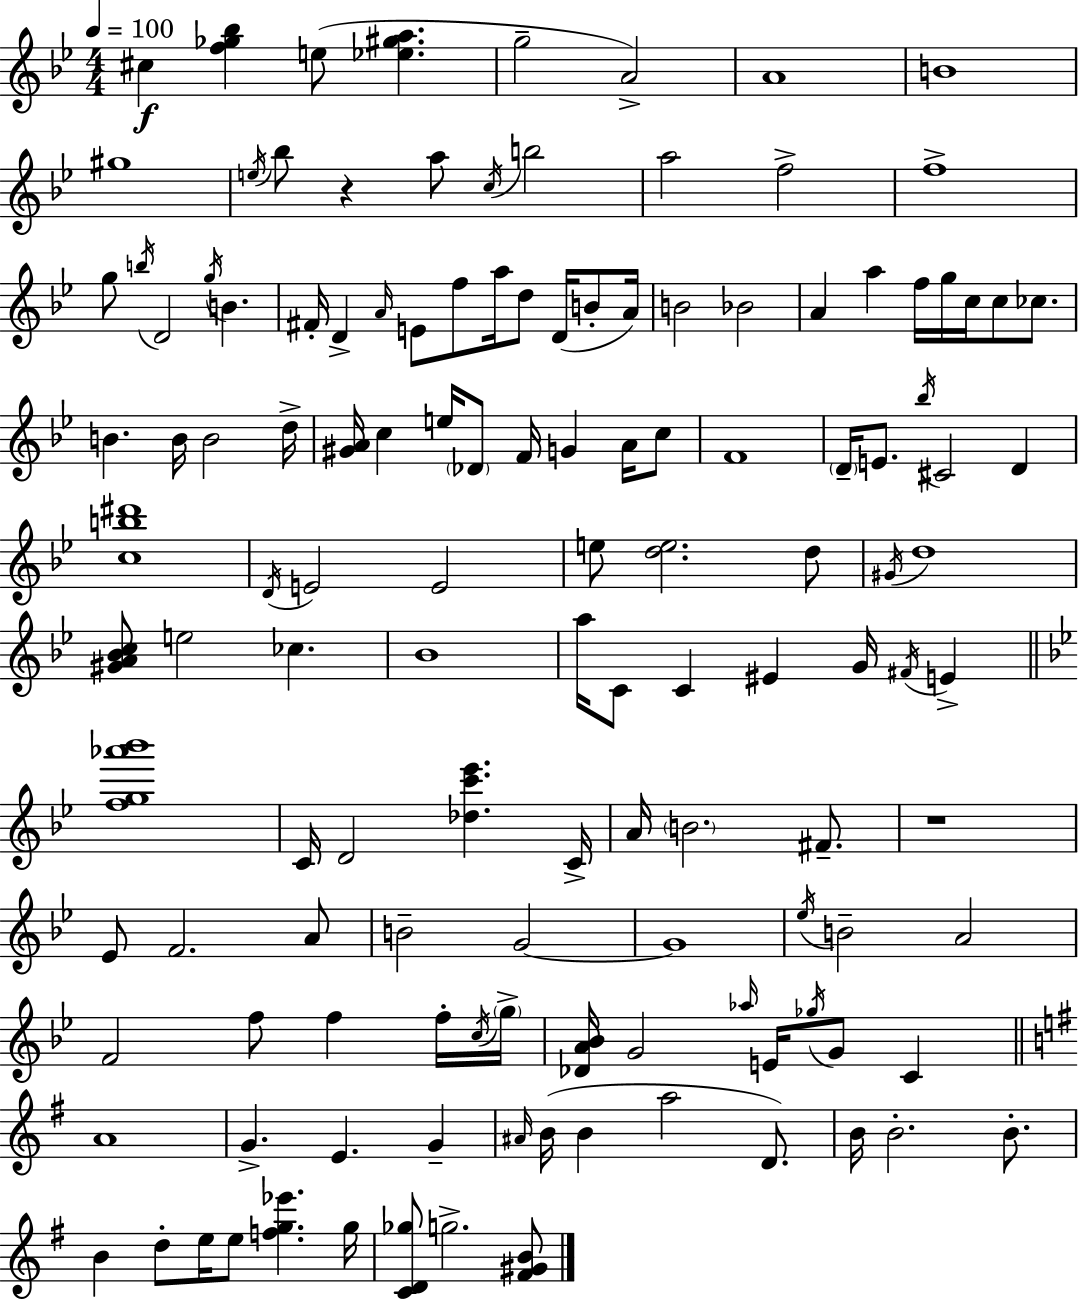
C#5/q [F5,Gb5,Bb5]/q E5/e [Eb5,G#5,A5]/q. G5/h A4/h A4/w B4/w G#5/w {E5/s} Bb5/e R/q A5/e {C5/s} B5/h A5/h F5/h F5/w G5/e {B5/s} D4/h {G5/s} B4/q. F#4/s D4/q {A4/s} E4/e F5/e A5/s D5/e D4/s B4/e A4/s B4/h Bb4/h A4/q A5/q F5/s G5/s C5/s C5/e Cb5/e. B4/q. B4/s B4/h D5/s [G#4,A4]/s C5/q E5/s Db4/e F4/s G4/q A4/s C5/e F4/w D4/s E4/e. {Bb5/s} C#4/h D4/q [C5,B5,D#6]/w {D4/s} E4/h E4/h E5/e [D5,E5]/h. D5/e {G#4/s} D5/w [G#4,A4,Bb4,C5]/e E5/h Cb5/q. Bb4/w A5/s C4/e C4/q E#4/q G4/s {F#4/s} E4/q [F5,G5,Ab6,Bb6]/w C4/s D4/h [Db5,C6,Eb6]/q. C4/s A4/s B4/h. F#4/e. R/w Eb4/e F4/h. A4/e B4/h G4/h G4/w {Eb5/s} B4/h A4/h F4/h F5/e F5/q F5/s {C5/s} G5/s [Db4,A4,Bb4]/s G4/h {Ab5/s} E4/s {Gb5/s} G4/e C4/q A4/w G4/q. E4/q. G4/q {A#4/s} B4/s B4/q A5/h D4/e. B4/s B4/h. B4/e. B4/q D5/e E5/s E5/e [F5,G5,Eb6]/q. G5/s [C4,D4,Gb5]/e G5/h. [F#4,G#4,B4]/e